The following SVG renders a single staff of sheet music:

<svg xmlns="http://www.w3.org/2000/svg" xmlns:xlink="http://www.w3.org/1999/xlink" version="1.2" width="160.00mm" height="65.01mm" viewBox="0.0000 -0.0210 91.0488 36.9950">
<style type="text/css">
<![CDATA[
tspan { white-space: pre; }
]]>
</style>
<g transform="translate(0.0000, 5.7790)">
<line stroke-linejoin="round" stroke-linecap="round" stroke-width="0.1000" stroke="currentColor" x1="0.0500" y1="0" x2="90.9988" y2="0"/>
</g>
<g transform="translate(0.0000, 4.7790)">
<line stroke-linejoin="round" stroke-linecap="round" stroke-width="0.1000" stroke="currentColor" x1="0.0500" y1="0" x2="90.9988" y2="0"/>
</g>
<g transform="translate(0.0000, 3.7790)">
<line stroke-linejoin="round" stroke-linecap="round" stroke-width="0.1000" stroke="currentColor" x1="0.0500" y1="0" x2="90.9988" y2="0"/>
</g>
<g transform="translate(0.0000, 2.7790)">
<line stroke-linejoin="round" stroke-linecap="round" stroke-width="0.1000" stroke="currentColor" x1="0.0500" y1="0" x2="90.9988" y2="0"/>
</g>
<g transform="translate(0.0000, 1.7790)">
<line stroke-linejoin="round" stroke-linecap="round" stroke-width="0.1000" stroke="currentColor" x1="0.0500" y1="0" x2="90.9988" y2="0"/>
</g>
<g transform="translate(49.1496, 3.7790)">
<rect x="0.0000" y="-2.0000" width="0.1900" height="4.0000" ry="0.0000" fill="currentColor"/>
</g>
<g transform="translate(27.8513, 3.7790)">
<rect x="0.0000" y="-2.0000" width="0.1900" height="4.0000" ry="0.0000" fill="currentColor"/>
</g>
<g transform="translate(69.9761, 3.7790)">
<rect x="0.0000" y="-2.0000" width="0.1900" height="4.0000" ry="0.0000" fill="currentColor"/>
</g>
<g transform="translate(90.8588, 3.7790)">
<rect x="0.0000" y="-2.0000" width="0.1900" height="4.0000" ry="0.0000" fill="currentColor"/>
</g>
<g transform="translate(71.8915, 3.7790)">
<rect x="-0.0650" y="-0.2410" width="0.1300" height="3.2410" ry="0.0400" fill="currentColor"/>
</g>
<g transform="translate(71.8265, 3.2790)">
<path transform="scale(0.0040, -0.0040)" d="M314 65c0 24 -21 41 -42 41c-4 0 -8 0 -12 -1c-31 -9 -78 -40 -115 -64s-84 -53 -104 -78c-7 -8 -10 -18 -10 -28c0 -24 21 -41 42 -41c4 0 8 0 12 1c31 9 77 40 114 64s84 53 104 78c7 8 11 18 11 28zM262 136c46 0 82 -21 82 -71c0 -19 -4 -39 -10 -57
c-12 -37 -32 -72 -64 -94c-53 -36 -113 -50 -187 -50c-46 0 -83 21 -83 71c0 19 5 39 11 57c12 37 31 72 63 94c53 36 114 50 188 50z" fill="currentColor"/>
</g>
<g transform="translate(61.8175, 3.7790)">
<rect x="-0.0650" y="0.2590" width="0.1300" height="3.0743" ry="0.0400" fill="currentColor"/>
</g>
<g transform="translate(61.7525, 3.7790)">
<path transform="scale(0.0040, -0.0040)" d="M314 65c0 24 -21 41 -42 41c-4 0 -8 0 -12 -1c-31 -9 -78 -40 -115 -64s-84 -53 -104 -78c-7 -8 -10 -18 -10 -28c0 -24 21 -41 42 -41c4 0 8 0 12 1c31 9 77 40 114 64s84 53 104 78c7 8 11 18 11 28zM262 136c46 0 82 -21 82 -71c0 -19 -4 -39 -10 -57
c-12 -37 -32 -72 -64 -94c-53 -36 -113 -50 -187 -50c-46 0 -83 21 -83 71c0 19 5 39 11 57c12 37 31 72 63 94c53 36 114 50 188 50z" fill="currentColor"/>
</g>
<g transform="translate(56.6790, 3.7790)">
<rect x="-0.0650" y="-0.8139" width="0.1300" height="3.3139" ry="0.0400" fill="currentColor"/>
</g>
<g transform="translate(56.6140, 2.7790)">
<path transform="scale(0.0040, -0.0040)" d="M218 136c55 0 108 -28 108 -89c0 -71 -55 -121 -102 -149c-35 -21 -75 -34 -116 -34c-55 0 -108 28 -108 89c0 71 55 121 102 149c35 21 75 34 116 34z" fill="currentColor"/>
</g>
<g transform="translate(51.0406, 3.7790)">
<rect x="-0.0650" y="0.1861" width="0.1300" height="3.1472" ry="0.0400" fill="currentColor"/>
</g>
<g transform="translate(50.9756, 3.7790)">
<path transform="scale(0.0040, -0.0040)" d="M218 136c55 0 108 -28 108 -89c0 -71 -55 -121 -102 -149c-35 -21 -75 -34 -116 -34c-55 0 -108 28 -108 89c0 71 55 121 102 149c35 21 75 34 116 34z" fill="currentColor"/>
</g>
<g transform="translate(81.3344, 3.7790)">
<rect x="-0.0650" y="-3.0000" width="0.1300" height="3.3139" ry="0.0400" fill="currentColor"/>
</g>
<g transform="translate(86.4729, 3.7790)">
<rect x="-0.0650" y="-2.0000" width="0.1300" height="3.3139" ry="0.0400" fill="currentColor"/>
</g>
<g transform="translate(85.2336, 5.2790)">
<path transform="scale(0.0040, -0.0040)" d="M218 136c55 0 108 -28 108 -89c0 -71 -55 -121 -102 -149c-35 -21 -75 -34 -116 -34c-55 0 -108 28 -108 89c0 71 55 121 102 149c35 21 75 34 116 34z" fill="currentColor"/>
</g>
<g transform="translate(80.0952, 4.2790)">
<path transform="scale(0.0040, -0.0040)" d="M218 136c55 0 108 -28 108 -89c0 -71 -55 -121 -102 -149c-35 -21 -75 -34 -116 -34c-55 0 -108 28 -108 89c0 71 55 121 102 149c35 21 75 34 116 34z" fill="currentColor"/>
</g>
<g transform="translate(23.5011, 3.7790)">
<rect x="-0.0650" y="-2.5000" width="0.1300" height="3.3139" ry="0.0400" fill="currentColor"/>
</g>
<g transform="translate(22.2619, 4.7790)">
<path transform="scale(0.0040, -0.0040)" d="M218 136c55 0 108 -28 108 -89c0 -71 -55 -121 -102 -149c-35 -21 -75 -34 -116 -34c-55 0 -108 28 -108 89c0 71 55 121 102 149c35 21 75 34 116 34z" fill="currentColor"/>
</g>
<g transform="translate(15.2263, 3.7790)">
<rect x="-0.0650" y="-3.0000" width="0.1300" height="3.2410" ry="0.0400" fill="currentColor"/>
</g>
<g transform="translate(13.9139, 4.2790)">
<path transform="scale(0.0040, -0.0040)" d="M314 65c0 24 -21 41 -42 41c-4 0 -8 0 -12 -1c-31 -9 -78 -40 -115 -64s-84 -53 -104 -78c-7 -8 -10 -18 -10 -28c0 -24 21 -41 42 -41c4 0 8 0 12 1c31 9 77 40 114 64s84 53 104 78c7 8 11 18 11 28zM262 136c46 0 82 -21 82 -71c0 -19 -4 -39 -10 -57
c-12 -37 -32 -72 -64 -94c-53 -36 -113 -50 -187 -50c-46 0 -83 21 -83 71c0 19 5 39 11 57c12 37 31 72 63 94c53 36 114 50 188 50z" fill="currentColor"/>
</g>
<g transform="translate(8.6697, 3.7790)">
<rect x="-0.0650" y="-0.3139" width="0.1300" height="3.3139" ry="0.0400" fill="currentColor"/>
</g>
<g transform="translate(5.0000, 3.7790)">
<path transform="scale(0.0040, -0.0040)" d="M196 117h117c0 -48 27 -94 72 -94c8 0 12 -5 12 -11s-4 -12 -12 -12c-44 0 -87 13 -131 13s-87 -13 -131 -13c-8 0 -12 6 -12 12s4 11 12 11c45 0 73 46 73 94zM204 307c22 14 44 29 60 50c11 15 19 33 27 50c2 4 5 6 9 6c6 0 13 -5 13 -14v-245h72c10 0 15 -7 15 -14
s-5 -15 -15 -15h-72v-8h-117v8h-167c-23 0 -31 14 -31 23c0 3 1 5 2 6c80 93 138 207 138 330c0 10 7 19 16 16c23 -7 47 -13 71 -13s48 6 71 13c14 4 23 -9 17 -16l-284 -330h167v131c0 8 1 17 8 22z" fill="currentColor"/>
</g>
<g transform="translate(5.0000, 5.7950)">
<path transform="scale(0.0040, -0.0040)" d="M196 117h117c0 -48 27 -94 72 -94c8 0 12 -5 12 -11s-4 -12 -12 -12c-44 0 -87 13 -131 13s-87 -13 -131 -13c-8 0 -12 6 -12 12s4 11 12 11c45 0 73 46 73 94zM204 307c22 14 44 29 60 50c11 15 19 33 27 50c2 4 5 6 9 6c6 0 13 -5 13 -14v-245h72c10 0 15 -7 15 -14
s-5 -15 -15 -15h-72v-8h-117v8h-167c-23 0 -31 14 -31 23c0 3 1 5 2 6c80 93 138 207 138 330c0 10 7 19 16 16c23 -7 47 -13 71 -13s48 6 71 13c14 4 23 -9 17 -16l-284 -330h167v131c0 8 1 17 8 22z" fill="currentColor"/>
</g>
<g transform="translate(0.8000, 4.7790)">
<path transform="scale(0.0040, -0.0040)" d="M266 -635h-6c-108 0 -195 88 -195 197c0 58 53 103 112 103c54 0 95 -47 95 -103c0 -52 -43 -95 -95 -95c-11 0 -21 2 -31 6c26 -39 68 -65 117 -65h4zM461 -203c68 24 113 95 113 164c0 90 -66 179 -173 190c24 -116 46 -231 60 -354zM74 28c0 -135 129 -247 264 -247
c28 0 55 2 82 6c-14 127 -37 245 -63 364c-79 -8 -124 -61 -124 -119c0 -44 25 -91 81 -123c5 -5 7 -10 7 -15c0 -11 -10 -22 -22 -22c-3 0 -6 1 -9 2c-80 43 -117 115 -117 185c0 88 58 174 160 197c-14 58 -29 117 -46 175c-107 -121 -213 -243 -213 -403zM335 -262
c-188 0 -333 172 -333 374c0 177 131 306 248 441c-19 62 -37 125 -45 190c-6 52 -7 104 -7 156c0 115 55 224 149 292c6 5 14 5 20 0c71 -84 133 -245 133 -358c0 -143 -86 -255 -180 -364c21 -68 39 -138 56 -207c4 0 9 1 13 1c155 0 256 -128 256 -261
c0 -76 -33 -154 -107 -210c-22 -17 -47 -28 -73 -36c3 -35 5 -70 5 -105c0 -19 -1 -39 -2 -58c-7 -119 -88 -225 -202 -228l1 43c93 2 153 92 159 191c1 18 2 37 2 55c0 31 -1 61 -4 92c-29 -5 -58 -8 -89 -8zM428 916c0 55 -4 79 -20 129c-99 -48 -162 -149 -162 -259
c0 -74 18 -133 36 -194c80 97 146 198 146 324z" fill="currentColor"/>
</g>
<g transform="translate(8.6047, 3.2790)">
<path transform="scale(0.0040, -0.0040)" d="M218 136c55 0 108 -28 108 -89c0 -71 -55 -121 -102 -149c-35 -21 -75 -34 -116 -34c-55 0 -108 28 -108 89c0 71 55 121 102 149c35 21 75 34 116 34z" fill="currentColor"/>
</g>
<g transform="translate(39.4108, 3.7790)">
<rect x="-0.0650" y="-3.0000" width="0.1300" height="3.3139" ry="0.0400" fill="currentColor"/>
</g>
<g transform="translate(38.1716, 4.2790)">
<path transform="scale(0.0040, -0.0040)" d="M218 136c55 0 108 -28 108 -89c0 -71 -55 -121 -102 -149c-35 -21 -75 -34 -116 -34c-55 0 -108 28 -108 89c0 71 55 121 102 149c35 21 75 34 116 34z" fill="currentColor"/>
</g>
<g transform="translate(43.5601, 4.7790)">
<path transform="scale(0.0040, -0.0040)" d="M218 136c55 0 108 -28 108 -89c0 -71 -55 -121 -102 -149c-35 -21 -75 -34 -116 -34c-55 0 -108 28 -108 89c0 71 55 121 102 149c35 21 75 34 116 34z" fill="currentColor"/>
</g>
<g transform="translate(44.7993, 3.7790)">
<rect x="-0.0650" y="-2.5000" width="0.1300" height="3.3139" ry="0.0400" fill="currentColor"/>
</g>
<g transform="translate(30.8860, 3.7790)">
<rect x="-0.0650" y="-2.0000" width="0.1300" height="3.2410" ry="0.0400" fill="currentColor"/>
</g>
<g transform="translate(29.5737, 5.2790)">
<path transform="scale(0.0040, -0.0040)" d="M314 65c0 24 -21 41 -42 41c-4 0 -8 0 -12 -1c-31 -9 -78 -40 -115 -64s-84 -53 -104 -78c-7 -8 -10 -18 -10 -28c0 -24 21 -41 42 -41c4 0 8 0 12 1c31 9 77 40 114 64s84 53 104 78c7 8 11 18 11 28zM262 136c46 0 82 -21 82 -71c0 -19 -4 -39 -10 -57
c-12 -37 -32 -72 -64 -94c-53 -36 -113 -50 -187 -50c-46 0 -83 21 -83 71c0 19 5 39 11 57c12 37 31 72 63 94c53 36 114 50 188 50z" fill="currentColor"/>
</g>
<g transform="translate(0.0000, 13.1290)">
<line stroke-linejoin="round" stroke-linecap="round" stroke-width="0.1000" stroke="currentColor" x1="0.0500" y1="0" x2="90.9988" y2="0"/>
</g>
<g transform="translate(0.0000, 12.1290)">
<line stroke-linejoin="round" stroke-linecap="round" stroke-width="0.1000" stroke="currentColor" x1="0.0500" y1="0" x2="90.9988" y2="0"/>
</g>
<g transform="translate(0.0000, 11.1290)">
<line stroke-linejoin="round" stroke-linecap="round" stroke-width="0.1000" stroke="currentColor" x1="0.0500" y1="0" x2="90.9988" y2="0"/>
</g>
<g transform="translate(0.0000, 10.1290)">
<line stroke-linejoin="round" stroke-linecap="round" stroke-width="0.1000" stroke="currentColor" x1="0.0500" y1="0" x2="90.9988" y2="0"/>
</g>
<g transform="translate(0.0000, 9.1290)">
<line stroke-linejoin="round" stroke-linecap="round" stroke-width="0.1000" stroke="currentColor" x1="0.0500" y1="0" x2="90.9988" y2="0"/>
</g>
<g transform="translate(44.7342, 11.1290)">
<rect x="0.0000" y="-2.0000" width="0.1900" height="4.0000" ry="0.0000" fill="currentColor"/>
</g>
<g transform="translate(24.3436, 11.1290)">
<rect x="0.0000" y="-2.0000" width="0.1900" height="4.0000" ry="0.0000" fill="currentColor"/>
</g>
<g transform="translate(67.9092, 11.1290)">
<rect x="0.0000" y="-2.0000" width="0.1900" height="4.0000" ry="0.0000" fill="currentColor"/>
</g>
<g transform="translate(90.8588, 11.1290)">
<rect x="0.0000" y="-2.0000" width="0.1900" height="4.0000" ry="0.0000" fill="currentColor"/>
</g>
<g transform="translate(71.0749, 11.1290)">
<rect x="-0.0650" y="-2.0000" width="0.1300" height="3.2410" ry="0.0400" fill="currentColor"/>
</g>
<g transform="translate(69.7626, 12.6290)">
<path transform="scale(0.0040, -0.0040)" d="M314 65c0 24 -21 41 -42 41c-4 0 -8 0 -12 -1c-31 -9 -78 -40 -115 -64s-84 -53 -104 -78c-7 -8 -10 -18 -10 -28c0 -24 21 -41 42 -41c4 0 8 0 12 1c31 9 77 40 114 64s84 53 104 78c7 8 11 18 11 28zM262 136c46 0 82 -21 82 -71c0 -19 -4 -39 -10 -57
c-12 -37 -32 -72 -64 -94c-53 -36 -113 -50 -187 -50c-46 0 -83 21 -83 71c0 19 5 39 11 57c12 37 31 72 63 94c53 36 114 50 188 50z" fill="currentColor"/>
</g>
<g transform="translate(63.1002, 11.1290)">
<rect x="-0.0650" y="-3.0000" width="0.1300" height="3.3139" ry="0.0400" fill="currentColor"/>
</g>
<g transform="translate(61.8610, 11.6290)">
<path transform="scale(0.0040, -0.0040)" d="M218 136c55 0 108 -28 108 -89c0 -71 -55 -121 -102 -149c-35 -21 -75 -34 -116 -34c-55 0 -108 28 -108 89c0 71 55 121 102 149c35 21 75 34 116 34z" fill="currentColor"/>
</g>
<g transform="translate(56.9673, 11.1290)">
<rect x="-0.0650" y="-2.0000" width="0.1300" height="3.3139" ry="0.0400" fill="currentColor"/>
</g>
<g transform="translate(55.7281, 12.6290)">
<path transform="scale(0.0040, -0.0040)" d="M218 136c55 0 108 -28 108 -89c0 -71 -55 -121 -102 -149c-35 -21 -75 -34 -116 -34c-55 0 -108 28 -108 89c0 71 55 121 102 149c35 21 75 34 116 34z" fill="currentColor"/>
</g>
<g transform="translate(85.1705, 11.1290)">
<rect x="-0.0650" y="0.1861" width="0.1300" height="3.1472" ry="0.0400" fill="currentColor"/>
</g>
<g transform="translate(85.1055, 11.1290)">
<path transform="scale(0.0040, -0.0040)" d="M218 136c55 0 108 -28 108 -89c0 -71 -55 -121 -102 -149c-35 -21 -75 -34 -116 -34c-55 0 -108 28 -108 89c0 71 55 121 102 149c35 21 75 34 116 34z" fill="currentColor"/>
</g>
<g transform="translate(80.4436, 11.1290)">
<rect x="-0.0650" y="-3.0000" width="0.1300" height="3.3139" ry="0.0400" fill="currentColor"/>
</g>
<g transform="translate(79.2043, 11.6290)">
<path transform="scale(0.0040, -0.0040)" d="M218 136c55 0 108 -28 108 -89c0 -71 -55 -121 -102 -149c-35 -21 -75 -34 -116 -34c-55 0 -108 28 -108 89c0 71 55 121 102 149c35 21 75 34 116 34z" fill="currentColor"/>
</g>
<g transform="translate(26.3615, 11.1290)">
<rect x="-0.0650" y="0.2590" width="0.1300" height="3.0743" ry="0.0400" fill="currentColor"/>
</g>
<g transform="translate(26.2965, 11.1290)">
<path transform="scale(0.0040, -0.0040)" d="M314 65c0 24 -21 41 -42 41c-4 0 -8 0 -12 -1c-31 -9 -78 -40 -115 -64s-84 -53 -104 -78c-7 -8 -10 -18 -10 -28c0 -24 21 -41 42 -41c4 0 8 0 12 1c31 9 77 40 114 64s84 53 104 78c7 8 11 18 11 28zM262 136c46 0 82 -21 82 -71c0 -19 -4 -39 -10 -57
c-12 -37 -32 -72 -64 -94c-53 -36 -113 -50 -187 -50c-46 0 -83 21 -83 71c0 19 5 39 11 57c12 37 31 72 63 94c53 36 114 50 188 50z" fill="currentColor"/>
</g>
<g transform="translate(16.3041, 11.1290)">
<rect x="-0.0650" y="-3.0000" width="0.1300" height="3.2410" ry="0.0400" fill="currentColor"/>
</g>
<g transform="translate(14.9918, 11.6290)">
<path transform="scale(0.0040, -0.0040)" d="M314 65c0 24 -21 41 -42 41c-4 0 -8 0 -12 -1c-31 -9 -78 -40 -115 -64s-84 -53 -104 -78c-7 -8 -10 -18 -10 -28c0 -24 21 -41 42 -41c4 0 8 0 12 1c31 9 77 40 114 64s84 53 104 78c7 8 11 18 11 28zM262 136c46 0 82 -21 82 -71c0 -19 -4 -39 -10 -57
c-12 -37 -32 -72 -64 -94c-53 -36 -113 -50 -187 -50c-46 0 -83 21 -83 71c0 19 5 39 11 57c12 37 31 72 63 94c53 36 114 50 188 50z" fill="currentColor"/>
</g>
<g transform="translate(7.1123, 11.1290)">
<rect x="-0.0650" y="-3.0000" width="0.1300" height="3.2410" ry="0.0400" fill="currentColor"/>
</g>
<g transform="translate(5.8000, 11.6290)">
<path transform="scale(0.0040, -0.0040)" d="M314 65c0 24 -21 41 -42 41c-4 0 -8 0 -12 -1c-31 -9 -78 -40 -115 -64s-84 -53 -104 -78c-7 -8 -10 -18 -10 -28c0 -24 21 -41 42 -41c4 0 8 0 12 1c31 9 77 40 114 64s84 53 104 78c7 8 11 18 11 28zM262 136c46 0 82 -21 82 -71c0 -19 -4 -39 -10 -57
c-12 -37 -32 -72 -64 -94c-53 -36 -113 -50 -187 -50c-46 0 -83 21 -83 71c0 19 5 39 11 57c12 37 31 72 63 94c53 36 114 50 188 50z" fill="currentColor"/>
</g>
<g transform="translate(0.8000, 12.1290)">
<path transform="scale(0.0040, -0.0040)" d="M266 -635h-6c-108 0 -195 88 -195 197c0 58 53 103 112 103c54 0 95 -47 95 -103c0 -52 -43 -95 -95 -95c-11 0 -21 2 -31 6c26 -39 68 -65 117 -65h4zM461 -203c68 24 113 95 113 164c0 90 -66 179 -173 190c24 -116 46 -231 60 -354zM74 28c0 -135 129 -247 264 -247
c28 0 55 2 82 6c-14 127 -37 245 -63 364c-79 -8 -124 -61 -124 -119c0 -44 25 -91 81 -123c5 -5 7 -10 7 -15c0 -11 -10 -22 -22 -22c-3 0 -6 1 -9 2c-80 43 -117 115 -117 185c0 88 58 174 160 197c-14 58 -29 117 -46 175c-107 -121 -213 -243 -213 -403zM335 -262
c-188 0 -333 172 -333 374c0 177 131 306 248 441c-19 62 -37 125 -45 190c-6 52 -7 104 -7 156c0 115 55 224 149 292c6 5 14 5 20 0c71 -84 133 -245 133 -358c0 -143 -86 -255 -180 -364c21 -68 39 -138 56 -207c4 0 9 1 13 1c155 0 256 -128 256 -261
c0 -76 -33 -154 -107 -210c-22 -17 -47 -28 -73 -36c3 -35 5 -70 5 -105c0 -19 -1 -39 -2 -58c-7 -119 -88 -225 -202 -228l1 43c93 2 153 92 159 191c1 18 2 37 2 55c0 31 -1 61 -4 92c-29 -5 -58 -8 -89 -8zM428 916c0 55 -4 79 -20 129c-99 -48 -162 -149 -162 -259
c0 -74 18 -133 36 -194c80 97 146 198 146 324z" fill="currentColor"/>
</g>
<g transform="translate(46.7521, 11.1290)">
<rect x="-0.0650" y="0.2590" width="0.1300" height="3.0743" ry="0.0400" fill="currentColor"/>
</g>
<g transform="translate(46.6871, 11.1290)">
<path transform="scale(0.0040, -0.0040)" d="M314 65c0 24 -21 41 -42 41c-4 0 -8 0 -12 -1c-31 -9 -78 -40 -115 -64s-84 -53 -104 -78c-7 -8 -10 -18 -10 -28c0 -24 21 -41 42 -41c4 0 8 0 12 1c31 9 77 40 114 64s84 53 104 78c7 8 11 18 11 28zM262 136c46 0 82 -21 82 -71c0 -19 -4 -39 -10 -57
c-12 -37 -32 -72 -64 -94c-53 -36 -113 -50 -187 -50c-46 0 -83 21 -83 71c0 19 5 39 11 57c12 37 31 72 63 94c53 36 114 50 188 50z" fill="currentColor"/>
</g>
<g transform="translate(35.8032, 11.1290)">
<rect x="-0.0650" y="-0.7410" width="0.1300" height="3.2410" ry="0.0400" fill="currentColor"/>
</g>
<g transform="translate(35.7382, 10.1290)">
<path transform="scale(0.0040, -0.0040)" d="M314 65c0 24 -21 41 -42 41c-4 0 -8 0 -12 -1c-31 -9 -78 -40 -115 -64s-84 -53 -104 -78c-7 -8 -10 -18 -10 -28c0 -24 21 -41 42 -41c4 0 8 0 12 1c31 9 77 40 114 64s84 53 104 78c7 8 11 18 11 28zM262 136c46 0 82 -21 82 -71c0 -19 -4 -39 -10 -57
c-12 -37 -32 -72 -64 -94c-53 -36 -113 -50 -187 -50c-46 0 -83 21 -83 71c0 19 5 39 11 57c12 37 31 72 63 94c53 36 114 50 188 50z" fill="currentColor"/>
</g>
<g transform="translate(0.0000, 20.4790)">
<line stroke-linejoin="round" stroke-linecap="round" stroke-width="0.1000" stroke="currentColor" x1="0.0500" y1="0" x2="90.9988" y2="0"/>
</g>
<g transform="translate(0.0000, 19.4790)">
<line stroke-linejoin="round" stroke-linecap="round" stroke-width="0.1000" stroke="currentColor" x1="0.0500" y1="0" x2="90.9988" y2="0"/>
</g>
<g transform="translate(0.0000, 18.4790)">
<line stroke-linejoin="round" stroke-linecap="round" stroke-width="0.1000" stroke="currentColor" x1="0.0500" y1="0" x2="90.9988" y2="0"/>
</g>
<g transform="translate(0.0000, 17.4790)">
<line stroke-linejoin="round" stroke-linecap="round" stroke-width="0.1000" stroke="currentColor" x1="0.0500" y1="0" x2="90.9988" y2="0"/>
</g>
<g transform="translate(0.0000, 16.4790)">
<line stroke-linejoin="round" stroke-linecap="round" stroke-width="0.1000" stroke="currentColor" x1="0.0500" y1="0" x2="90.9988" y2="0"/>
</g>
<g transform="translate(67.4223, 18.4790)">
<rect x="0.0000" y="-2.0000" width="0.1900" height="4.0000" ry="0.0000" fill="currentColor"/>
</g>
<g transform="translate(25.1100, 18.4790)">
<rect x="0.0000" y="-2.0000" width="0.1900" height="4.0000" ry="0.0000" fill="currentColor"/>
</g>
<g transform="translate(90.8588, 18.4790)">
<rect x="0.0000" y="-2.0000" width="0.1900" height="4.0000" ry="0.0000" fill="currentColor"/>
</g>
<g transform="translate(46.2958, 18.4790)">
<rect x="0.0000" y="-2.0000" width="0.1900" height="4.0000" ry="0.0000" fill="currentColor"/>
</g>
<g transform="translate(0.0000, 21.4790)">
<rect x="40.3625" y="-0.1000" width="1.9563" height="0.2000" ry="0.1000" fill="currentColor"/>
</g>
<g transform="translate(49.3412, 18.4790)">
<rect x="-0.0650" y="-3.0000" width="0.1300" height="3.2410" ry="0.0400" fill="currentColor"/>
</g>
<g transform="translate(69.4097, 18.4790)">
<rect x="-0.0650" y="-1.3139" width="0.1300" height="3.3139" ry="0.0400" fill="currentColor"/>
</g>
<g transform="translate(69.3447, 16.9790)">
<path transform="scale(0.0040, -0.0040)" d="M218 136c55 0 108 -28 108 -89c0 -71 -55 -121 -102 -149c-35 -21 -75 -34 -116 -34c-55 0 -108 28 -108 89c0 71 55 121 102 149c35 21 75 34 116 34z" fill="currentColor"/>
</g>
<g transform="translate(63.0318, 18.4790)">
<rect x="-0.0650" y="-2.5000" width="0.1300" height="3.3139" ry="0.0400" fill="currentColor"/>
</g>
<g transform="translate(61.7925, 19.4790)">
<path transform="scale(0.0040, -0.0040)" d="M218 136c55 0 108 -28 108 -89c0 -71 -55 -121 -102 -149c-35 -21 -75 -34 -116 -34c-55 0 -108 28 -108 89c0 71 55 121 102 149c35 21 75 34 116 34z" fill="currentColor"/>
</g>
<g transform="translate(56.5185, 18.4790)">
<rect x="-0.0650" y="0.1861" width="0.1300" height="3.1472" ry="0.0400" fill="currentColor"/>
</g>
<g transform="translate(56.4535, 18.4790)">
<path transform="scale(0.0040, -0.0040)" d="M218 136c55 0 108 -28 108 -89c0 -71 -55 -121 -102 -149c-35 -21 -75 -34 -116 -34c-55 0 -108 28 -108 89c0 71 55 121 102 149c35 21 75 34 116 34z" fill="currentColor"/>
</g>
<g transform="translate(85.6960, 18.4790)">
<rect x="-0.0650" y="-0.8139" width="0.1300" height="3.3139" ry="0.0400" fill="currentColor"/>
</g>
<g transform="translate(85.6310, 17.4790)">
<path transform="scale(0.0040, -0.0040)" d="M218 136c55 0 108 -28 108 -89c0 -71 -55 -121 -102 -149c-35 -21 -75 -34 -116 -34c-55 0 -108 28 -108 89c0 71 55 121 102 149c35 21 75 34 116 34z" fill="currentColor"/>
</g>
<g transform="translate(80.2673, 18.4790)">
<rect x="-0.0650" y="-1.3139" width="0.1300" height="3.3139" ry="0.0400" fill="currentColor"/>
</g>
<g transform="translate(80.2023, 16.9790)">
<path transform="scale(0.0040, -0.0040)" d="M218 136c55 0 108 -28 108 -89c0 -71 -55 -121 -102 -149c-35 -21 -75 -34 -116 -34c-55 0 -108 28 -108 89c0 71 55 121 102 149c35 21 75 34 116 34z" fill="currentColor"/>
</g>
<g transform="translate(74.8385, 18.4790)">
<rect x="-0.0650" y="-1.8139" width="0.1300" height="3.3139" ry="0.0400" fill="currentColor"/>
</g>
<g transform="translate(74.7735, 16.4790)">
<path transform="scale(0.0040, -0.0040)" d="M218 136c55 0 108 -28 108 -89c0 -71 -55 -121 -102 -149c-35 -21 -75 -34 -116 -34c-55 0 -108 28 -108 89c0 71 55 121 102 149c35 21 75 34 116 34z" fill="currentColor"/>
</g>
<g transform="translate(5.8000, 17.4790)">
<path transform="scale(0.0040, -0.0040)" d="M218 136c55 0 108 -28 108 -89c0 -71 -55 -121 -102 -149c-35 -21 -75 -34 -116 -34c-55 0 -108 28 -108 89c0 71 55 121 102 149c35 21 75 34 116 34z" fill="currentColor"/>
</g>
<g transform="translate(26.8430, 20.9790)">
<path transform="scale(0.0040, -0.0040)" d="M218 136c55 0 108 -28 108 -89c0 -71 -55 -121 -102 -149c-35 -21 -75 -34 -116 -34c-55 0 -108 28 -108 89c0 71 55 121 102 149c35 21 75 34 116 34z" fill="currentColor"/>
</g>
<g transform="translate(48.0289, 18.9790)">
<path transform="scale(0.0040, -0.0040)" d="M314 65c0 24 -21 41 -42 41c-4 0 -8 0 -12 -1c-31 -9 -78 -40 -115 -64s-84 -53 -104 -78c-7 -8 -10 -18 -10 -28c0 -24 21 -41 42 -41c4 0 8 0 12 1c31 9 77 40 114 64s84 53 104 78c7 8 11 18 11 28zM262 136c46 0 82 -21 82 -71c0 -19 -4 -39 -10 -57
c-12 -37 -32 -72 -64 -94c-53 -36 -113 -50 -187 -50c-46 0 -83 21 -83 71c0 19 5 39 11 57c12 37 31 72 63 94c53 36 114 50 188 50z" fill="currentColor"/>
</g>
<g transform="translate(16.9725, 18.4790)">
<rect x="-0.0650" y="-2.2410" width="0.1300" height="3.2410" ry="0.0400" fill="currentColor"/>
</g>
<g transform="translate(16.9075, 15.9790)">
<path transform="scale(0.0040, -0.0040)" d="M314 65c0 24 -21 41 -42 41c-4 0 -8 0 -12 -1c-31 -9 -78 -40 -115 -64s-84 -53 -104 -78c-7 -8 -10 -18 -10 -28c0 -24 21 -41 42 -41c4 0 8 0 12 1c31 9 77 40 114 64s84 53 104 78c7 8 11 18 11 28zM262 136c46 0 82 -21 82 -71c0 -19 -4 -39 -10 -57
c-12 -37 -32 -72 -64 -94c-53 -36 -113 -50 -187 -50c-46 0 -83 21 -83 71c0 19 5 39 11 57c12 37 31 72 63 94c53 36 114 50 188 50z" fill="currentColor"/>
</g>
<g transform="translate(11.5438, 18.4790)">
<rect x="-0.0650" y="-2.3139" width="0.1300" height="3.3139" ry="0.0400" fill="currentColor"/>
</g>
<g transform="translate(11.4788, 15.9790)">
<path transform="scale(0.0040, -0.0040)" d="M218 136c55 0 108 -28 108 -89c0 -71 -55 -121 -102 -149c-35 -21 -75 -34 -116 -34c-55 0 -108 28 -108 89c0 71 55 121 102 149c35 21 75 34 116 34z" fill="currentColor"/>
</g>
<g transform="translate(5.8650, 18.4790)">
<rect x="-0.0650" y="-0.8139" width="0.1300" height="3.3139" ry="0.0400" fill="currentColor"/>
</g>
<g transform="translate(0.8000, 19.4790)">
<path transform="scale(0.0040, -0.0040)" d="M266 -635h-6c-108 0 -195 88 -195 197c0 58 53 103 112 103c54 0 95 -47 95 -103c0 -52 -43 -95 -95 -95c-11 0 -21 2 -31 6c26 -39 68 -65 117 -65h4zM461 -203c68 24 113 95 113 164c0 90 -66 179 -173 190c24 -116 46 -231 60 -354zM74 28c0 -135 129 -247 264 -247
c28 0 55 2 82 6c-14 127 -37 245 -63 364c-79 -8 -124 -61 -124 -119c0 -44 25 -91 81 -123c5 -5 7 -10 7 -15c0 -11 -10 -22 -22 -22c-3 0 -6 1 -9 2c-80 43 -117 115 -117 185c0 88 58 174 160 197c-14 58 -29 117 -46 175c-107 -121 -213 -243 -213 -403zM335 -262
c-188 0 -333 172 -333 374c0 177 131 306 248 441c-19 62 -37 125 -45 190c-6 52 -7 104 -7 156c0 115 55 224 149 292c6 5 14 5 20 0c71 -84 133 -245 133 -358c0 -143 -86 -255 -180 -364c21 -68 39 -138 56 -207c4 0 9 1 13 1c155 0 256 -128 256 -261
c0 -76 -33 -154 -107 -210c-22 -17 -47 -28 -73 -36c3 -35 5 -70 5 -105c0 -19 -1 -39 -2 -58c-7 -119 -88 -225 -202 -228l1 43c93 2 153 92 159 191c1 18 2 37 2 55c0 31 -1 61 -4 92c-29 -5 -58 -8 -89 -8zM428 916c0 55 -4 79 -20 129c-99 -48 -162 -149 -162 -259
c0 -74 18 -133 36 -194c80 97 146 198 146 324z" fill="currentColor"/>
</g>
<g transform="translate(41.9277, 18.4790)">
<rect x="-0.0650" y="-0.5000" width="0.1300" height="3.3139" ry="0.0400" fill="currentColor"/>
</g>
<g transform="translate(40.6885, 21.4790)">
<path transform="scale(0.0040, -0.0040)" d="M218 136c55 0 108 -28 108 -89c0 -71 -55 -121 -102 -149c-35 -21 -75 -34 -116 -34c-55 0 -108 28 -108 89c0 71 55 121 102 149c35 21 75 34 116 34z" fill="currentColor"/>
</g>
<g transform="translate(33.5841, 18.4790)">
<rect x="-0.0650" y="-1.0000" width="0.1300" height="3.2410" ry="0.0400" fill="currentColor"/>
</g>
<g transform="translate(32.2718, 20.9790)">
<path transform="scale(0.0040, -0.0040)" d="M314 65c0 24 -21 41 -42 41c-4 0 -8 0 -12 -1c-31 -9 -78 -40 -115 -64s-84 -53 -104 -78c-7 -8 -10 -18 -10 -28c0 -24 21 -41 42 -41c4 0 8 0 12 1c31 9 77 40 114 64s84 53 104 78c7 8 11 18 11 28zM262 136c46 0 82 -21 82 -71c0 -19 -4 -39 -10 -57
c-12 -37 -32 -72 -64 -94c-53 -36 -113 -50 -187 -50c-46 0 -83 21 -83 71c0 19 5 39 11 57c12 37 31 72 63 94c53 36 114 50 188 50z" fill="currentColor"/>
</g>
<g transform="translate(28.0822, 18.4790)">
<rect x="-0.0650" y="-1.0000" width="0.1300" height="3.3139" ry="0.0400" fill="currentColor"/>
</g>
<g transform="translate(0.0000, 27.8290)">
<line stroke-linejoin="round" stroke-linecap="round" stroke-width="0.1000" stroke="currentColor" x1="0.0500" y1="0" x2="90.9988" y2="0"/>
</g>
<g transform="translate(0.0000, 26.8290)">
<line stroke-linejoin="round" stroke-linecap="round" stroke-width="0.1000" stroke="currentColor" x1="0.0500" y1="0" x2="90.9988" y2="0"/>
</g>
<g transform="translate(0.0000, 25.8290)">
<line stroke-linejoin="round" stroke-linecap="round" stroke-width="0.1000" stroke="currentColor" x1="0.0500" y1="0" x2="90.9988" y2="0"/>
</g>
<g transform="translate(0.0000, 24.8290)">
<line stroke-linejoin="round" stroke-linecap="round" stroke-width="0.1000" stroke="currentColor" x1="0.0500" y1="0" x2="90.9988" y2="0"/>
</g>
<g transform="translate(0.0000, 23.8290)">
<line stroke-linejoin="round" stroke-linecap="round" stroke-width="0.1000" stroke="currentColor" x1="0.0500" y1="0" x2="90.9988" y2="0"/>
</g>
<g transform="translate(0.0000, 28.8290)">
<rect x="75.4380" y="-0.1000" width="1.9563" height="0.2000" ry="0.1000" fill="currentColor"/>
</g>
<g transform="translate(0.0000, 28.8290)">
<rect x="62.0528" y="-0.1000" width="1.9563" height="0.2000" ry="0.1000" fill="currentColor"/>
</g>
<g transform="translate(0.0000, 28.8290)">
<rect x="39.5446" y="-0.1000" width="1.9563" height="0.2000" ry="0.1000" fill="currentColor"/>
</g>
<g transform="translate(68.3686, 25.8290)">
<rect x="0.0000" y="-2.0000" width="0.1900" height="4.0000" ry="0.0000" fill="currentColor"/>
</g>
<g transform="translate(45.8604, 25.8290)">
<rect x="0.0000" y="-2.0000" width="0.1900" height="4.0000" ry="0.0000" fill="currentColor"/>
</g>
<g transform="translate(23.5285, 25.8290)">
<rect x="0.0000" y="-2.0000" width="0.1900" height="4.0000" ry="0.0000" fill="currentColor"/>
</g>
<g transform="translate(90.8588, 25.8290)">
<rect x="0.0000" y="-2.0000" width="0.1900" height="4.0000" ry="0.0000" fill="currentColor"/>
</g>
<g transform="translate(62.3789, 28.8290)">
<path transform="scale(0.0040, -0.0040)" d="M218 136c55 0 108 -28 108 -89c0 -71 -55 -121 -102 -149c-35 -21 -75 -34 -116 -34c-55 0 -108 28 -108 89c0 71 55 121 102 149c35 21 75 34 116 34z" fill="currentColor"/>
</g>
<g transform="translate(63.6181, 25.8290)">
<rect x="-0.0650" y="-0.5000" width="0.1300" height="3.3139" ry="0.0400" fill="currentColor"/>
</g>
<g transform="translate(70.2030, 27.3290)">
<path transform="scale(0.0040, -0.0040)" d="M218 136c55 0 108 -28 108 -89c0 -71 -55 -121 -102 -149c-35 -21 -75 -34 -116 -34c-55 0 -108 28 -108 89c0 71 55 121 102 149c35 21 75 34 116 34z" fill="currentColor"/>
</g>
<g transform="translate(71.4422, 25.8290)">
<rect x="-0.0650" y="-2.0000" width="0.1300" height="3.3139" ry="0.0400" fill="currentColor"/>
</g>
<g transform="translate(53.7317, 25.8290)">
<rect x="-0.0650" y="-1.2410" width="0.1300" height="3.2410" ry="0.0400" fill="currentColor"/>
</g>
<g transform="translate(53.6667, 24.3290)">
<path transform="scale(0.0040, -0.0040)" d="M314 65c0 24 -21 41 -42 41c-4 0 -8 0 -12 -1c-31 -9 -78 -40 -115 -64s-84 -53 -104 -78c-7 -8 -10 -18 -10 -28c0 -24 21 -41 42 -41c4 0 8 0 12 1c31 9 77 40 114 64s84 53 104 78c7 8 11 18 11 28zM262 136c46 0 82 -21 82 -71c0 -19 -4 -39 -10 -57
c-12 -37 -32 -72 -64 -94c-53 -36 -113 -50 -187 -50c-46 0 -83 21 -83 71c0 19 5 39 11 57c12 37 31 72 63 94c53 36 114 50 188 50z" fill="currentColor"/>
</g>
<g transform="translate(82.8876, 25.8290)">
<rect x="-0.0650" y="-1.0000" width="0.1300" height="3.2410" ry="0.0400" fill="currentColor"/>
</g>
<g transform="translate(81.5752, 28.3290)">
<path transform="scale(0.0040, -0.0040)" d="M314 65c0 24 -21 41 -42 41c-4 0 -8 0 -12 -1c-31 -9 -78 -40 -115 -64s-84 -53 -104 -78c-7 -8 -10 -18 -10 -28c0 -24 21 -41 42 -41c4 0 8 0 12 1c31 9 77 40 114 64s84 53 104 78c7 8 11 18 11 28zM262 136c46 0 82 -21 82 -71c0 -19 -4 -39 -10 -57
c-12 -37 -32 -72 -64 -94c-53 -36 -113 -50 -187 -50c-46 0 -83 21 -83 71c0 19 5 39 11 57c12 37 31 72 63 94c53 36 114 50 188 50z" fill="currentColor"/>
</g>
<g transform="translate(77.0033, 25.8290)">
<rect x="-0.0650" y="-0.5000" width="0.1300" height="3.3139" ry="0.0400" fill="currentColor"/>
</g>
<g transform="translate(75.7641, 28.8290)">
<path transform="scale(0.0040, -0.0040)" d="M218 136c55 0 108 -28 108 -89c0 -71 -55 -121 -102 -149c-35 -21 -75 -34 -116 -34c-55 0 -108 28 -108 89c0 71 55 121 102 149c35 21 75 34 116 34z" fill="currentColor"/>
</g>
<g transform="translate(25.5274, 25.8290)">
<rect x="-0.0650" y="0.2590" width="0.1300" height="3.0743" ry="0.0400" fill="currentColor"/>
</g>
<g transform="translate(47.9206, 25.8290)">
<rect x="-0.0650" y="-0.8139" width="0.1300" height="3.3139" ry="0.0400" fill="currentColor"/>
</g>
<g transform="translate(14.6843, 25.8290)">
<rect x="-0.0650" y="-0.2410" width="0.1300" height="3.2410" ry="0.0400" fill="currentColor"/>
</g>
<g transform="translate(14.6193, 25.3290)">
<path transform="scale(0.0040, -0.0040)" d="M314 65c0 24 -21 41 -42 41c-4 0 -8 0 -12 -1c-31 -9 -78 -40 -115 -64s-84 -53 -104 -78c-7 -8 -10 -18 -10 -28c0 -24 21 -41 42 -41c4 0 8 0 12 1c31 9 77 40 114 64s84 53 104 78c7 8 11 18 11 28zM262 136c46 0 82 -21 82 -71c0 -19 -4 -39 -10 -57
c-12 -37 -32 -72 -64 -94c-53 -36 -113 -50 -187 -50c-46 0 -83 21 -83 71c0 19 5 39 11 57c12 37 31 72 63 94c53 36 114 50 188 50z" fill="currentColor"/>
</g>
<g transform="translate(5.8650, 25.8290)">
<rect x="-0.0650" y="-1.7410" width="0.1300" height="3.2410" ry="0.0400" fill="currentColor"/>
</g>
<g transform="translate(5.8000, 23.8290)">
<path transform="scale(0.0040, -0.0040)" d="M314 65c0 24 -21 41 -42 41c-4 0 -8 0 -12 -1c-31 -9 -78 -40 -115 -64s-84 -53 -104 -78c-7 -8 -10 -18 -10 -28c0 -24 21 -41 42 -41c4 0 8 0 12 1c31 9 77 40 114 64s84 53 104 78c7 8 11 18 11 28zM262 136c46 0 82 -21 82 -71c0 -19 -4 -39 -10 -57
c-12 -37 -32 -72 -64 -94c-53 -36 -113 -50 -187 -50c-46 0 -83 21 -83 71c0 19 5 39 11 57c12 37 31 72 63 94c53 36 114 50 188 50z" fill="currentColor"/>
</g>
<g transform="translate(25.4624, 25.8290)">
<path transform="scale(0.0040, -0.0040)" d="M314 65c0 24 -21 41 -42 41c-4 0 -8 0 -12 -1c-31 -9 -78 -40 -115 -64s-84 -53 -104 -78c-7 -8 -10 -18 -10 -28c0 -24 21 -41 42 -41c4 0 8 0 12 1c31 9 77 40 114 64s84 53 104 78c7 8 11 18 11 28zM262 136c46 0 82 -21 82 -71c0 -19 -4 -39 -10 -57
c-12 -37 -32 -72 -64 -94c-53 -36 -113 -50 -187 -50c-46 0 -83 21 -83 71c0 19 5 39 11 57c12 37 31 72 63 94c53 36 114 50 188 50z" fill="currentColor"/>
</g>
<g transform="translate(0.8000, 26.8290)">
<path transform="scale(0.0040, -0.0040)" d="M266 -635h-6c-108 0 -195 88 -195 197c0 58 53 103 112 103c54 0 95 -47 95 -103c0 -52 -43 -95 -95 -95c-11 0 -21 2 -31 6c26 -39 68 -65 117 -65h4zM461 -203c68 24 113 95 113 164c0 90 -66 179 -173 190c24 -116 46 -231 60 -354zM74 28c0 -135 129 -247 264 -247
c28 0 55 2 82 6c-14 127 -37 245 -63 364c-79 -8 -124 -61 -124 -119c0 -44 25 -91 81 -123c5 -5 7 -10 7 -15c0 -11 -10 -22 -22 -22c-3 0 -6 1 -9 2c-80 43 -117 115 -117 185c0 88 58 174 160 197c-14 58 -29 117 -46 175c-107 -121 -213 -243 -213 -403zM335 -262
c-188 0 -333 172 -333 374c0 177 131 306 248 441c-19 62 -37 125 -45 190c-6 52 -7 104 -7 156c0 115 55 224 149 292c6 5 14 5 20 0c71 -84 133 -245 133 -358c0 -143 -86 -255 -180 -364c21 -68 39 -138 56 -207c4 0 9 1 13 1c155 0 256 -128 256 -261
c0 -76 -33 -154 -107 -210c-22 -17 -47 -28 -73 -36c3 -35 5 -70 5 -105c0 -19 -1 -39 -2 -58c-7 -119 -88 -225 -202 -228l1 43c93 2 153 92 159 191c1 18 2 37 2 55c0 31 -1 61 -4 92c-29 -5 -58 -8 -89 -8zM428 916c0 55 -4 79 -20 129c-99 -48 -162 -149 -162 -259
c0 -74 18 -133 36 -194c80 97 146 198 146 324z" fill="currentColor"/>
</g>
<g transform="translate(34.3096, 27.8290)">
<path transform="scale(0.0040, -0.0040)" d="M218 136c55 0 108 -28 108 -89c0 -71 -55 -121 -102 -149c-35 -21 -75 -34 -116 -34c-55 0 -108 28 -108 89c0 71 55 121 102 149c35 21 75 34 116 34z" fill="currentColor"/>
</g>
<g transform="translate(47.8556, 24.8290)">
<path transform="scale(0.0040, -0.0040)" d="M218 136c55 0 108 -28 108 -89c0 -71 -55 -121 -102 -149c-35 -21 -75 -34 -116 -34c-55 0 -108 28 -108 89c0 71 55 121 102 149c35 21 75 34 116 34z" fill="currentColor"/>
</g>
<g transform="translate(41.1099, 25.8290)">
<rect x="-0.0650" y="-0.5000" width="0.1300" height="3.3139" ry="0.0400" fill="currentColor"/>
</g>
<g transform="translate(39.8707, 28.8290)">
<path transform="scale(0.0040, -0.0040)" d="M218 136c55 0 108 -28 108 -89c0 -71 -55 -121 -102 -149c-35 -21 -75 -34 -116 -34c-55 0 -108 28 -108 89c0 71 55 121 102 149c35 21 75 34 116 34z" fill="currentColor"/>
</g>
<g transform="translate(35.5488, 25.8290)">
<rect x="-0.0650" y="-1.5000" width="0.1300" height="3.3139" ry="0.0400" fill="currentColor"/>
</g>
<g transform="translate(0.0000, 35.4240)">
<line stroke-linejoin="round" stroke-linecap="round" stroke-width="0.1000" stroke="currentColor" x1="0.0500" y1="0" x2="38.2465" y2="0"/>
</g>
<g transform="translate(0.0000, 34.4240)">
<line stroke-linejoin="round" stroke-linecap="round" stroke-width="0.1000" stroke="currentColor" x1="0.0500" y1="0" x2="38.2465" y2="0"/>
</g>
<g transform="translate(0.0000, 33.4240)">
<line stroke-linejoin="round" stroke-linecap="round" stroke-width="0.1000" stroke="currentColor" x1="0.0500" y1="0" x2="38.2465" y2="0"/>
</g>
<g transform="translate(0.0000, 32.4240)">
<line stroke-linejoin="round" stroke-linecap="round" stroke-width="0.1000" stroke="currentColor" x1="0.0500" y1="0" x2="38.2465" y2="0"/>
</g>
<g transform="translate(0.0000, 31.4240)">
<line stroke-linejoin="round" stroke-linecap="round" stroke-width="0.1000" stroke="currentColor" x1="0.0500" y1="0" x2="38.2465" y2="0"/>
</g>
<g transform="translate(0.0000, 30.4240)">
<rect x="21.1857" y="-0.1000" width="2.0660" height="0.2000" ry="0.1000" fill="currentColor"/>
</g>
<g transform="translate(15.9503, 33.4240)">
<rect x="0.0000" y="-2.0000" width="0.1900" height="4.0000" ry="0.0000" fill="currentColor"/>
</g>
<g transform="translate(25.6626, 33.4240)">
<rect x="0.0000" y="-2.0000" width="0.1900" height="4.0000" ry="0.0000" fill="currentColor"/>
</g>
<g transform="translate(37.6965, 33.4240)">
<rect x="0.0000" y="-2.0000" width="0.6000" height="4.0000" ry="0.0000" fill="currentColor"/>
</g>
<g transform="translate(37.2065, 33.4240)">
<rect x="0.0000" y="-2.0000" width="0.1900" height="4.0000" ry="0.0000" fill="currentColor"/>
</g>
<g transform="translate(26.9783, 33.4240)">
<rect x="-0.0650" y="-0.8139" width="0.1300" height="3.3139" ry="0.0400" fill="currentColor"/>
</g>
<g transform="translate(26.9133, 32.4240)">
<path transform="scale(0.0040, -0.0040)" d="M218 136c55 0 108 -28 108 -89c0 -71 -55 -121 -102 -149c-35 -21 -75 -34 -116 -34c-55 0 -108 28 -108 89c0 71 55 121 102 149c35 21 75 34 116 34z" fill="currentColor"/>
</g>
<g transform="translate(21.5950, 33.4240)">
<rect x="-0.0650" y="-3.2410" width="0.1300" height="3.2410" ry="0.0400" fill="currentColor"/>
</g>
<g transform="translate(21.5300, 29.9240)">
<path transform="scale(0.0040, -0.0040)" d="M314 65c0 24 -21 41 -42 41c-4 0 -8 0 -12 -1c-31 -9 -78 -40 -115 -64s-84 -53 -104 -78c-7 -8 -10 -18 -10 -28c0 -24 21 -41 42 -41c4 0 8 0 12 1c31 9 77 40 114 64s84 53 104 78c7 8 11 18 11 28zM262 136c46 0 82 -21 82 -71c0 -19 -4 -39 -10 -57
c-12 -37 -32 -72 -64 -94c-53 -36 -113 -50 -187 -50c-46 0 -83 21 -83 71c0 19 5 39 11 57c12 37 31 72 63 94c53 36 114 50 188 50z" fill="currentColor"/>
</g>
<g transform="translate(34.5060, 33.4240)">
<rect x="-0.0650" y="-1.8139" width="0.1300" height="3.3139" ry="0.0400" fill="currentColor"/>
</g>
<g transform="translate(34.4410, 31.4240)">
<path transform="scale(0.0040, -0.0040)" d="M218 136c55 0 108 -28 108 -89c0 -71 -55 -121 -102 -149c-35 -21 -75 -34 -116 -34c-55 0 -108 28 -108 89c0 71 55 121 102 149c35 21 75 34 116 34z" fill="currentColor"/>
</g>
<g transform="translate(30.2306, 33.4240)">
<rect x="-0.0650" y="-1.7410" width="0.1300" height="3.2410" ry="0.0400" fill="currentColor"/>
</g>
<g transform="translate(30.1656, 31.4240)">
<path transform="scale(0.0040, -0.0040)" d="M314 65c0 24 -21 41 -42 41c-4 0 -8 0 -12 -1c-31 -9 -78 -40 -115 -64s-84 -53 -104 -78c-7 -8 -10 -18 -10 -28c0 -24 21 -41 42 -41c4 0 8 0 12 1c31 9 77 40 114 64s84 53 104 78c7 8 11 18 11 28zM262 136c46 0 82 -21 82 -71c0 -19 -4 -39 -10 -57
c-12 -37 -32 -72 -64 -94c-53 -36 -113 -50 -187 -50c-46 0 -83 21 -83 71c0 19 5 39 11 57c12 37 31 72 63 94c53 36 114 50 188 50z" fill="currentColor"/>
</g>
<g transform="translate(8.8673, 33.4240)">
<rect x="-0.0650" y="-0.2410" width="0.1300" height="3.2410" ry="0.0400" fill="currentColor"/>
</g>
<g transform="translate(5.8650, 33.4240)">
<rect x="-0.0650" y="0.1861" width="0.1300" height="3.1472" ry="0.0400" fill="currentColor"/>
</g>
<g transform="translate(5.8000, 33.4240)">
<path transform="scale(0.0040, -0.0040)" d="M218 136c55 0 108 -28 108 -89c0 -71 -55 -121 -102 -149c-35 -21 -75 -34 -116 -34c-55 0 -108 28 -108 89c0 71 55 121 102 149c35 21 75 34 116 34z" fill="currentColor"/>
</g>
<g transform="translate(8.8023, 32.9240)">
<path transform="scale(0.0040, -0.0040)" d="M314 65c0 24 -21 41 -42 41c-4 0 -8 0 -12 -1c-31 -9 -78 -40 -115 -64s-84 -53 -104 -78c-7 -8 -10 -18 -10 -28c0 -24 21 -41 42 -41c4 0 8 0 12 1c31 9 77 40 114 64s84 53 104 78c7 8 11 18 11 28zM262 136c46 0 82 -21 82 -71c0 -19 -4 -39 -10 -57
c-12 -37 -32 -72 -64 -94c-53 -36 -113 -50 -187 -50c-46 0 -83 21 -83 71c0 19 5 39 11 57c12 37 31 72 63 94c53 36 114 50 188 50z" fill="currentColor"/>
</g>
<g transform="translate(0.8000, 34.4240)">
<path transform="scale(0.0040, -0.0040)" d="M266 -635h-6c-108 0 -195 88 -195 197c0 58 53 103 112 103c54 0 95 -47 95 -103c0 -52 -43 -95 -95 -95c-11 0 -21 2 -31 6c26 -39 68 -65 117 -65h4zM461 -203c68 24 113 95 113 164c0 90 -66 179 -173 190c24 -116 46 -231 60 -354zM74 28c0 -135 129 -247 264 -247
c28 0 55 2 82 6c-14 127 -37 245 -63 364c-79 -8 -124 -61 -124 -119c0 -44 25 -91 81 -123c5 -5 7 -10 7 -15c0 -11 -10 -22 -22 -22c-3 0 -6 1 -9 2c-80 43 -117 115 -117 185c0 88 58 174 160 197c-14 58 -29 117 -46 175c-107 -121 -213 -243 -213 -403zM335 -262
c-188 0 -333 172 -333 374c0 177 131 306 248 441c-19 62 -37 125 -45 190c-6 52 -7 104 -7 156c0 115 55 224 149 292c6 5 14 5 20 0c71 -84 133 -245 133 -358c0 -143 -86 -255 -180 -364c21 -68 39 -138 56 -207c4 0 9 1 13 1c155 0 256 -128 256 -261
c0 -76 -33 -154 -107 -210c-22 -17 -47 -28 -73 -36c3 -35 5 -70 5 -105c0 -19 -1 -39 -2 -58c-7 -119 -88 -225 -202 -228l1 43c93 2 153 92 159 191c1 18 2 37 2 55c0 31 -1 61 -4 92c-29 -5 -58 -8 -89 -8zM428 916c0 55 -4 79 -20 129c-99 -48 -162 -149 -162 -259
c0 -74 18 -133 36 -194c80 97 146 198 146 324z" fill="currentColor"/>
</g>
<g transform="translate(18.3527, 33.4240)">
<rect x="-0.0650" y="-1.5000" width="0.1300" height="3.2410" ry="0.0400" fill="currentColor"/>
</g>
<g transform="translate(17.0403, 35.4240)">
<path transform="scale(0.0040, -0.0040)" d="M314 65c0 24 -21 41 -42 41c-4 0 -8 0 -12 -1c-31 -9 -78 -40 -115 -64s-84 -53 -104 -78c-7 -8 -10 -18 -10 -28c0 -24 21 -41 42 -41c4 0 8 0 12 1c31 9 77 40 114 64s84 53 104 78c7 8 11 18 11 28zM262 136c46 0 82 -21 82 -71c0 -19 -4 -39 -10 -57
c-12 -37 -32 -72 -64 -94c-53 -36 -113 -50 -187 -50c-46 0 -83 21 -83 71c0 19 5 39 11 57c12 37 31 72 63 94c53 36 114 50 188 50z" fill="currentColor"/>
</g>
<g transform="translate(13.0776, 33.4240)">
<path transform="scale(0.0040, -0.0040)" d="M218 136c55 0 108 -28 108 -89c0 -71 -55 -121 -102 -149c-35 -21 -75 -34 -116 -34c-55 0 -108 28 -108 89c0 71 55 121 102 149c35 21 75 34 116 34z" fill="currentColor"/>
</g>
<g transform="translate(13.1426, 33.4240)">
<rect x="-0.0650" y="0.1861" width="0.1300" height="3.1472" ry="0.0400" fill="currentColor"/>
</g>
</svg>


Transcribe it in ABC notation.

X:1
T:
M:4/4
L:1/8
K:C
c2 A4 G2 | F4 A2 G2 | B2 d2 B4 | c4 A2 F2 |
A4 A4 | B4 d4 | B4 F2 A2 | F4 A2 B2 |
d2 g2 g4 | D2 D4 C2 | A4 B2 G2 | e2 f2 e2 d2 |
f4 c4 | B4 E2 C2 | d2 e4 C2 | F2 C2 D4 |
B2 c4 B2 | E4 b4 | d2 f4 f2 |]